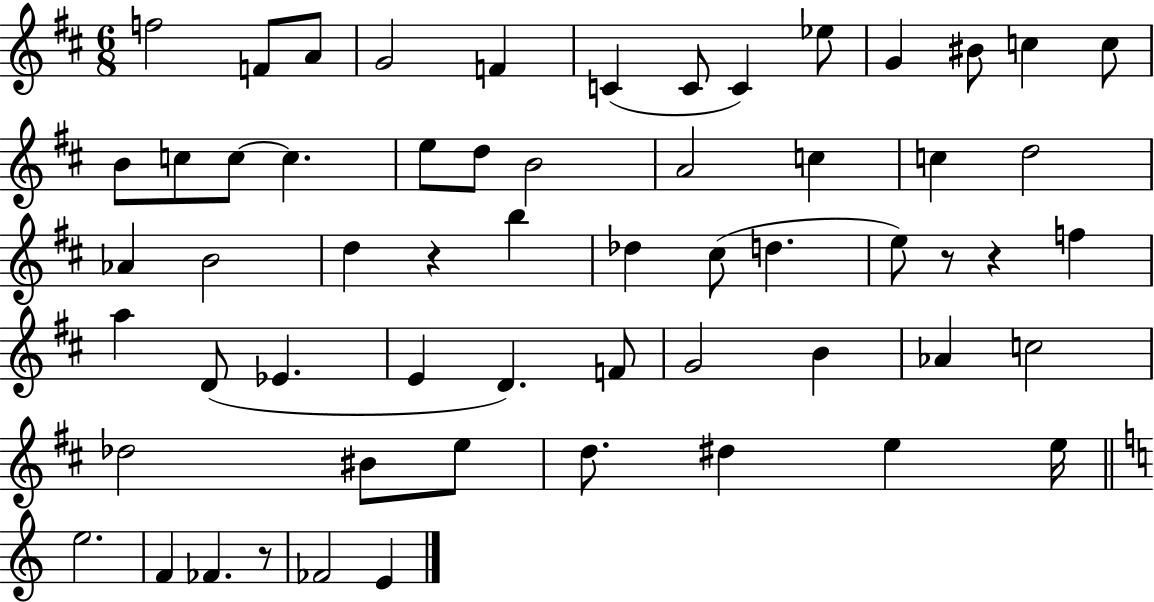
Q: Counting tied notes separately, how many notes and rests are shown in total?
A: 59